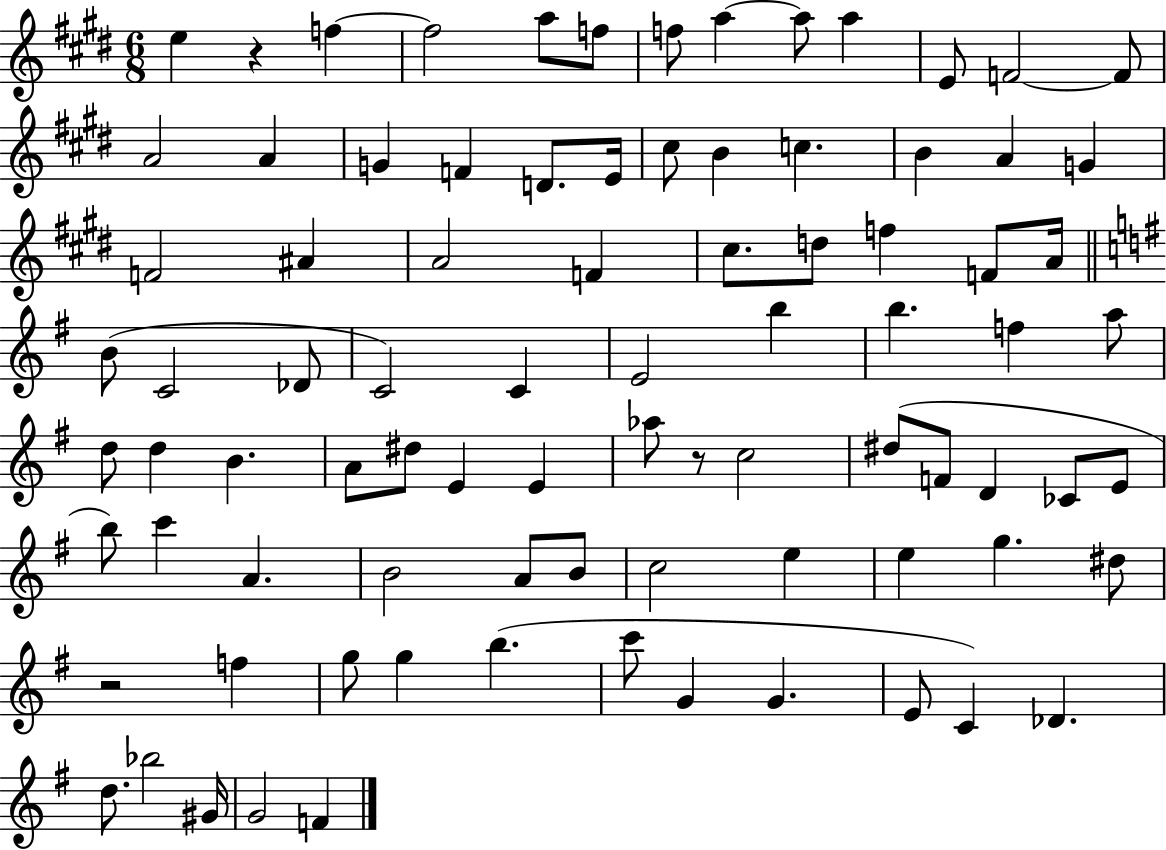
{
  \clef treble
  \numericTimeSignature
  \time 6/8
  \key e \major
  e''4 r4 f''4~ | f''2 a''8 f''8 | f''8 a''4~ a''8 a''4 | e'8 f'2~ f'8 | \break a'2 a'4 | g'4 f'4 d'8. e'16 | cis''8 b'4 c''4. | b'4 a'4 g'4 | \break f'2 ais'4 | a'2 f'4 | cis''8. d''8 f''4 f'8 a'16 | \bar "||" \break \key e \minor b'8( c'2 des'8 | c'2) c'4 | e'2 b''4 | b''4. f''4 a''8 | \break d''8 d''4 b'4. | a'8 dis''8 e'4 e'4 | aes''8 r8 c''2 | dis''8( f'8 d'4 ces'8 e'8 | \break b''8) c'''4 a'4. | b'2 a'8 b'8 | c''2 e''4 | e''4 g''4. dis''8 | \break r2 f''4 | g''8 g''4 b''4.( | c'''8 g'4 g'4. | e'8 c'4) des'4. | \break d''8. bes''2 gis'16 | g'2 f'4 | \bar "|."
}